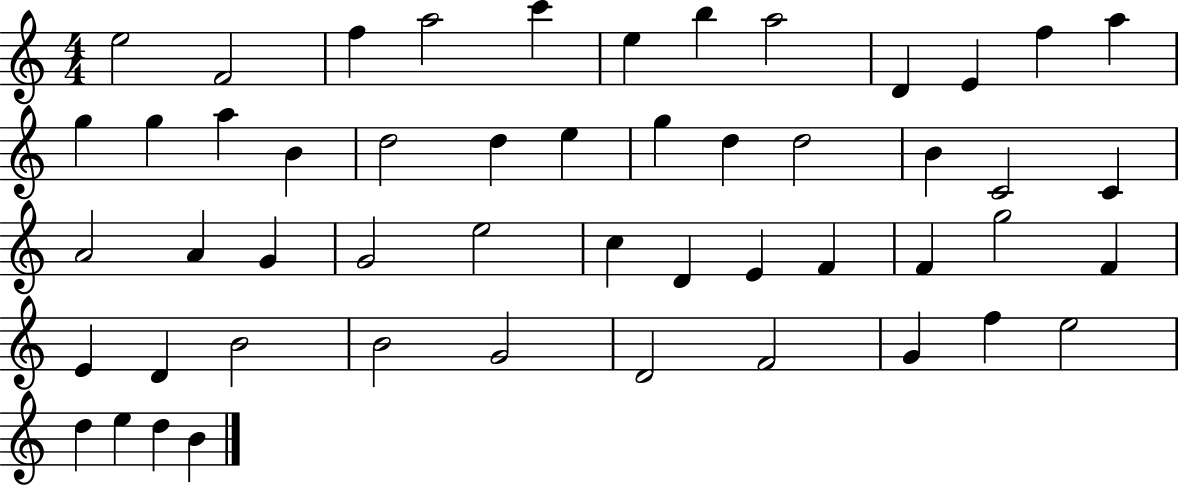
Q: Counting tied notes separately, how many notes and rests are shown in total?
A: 51